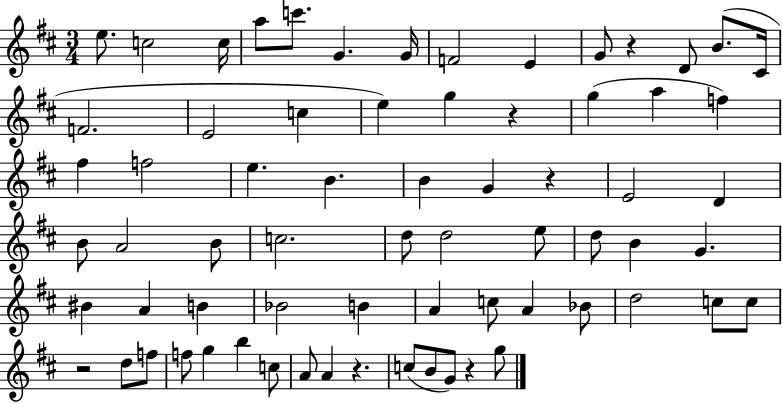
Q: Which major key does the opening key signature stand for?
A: D major